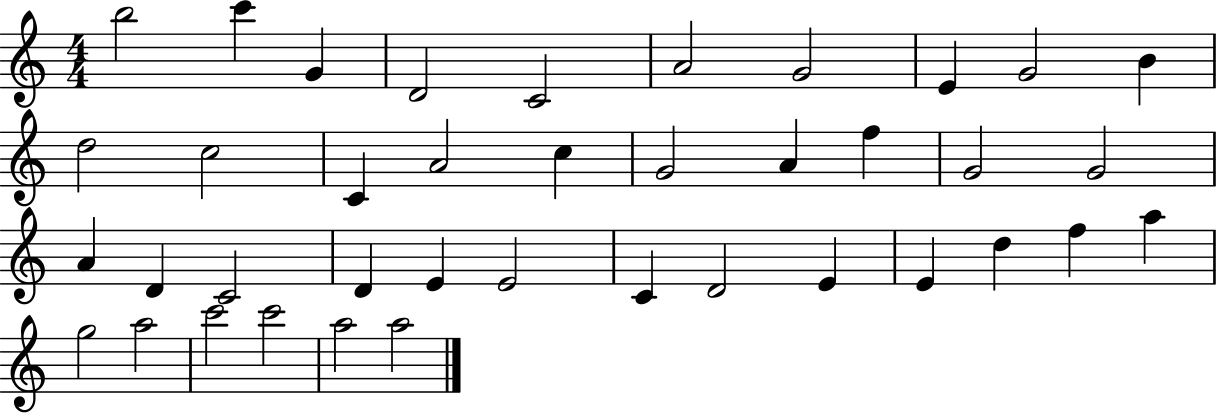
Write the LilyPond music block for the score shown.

{
  \clef treble
  \numericTimeSignature
  \time 4/4
  \key c \major
  b''2 c'''4 g'4 | d'2 c'2 | a'2 g'2 | e'4 g'2 b'4 | \break d''2 c''2 | c'4 a'2 c''4 | g'2 a'4 f''4 | g'2 g'2 | \break a'4 d'4 c'2 | d'4 e'4 e'2 | c'4 d'2 e'4 | e'4 d''4 f''4 a''4 | \break g''2 a''2 | c'''2 c'''2 | a''2 a''2 | \bar "|."
}